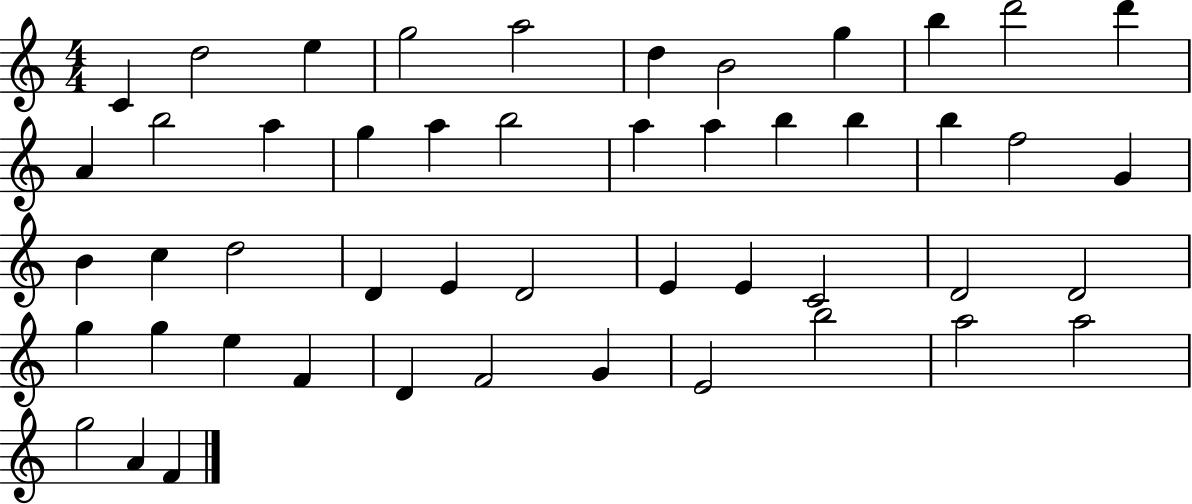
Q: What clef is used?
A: treble